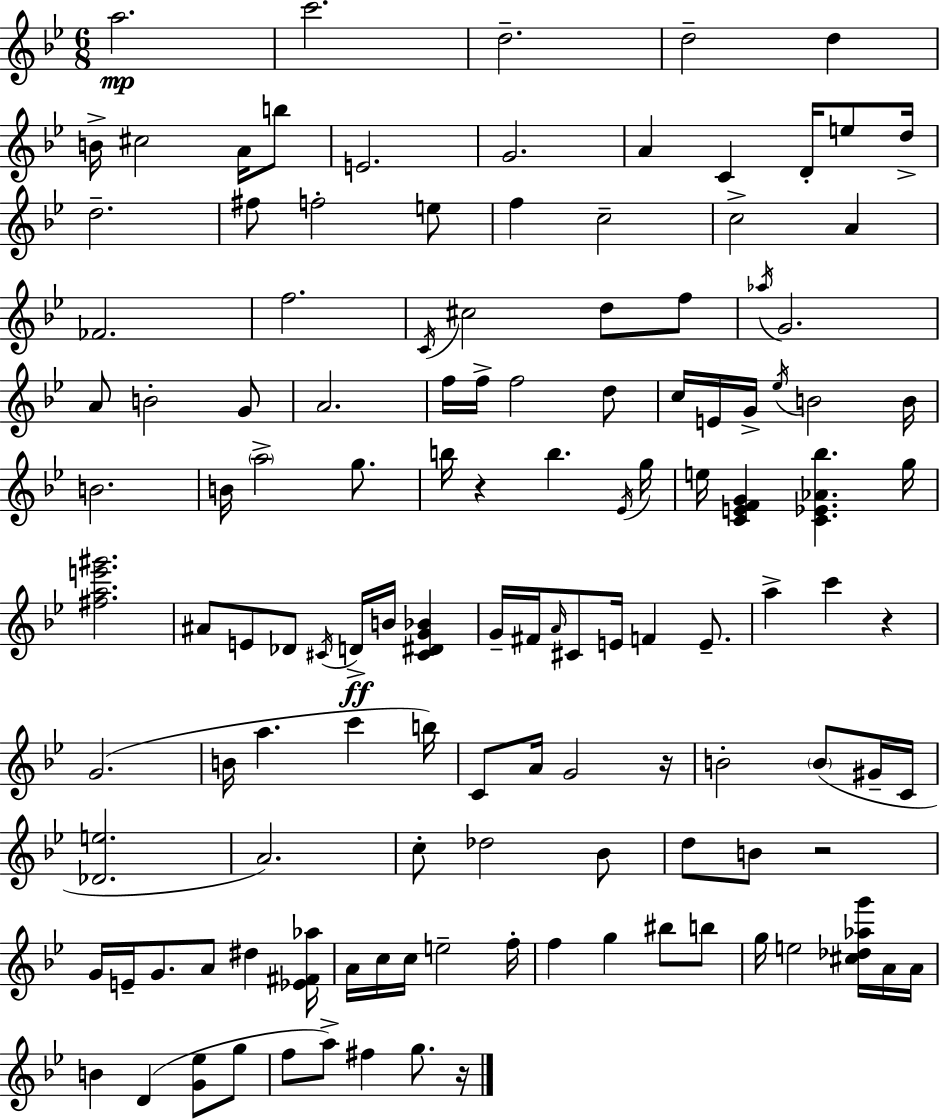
{
  \clef treble
  \numericTimeSignature
  \time 6/8
  \key bes \major
  a''2.\mp | c'''2. | d''2.-- | d''2-- d''4 | \break b'16-> cis''2 a'16 b''8 | e'2. | g'2. | a'4 c'4 d'16-. e''8 d''16-> | \break d''2.-- | fis''8 f''2-. e''8 | f''4 c''2-- | c''2-> a'4 | \break fes'2. | f''2. | \acciaccatura { c'16 } cis''2 d''8 f''8 | \acciaccatura { aes''16 } g'2. | \break a'8 b'2-. g'8 | a'2. | f''16 f''16-> f''2 d''8 | c''16 e'16 g'16-> \acciaccatura { ees''16 } b'2 b'16 | \break b'2. | b'16 \parenthesize a''2-> g''8. | b''16 r4 b''4. \acciaccatura { ees'16 } g''16 | e''16 <c' e' f' g'>4 <c' ees' aes' bes''>4. g''16 | \break <fis'' a'' e''' gis'''>2. | ais'8 e'8 des'8 \acciaccatura { cis'16 }\ff d'16-> b'16 <cis' dis' g' bes'>4 | g'16-- fis'16 \grace { a'16 } cis'8 e'16 f'4 e'8.-- | a''4-> c'''4 r4 | \break g'2.( | b'16 a''4. c'''4 b''16) | c'8 a'16 g'2 r16 | b'2-. \parenthesize b'8( gis'16-- c'16 | \break <des' e''>2. | a'2.) | c''8-. des''2 bes'8 | d''8 b'8 r2 | \break g'16 e'16-- g'8. a'8 dis''4 <ees' fis' aes''>16 | a'16 c''16 c''16 e''2-- f''16-. | f''4 g''4 bis''8 b''8 | g''16 e''2 <cis'' des'' aes'' g'''>16 a'16 a'16 | \break b'4 d'4( <g' ees''>8 g''8 | f''8 a''8->) fis''4 g''8. r16 | \bar "|."
}